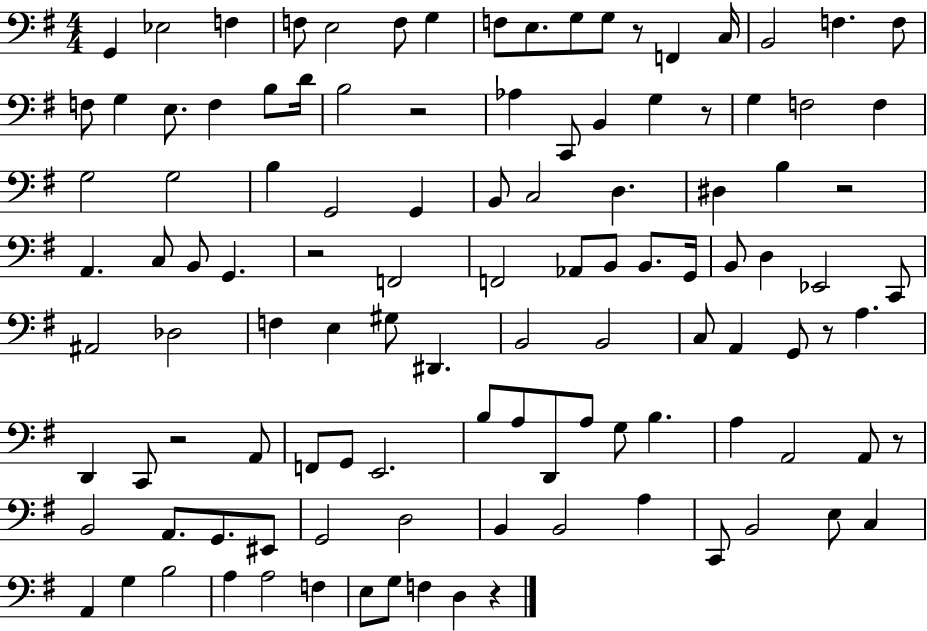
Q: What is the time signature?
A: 4/4